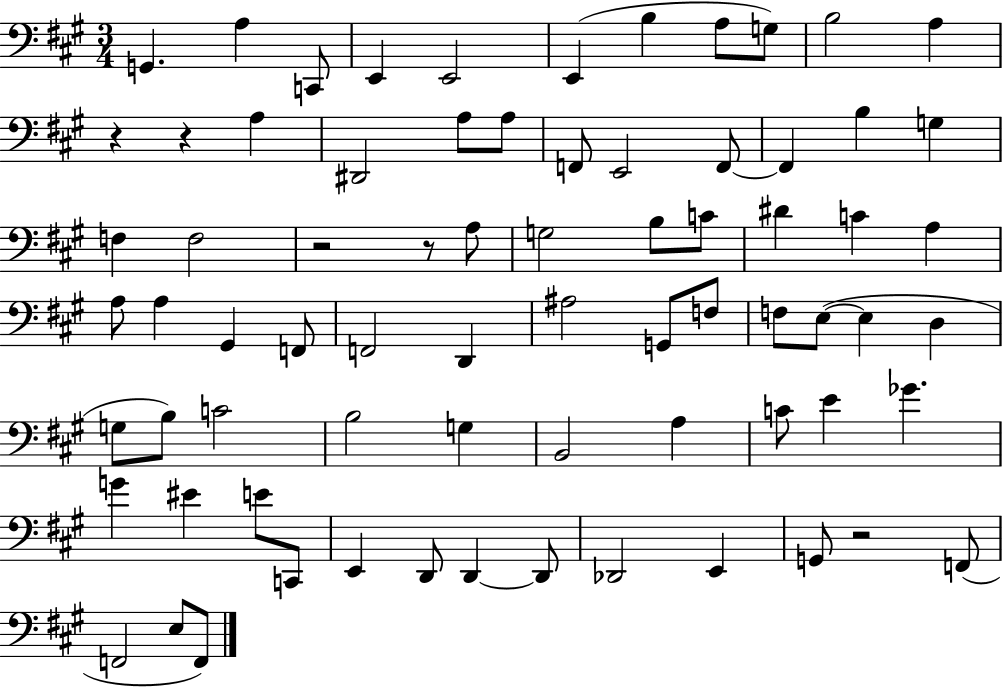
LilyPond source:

{
  \clef bass
  \numericTimeSignature
  \time 3/4
  \key a \major
  g,4. a4 c,8 | e,4 e,2 | e,4( b4 a8 g8) | b2 a4 | \break r4 r4 a4 | dis,2 a8 a8 | f,8 e,2 f,8~ | f,4 b4 g4 | \break f4 f2 | r2 r8 a8 | g2 b8 c'8 | dis'4 c'4 a4 | \break a8 a4 gis,4 f,8 | f,2 d,4 | ais2 g,8 f8 | f8 e8~( e4 d4 | \break g8 b8) c'2 | b2 g4 | b,2 a4 | c'8 e'4 ges'4. | \break g'4 eis'4 e'8 c,8 | e,4 d,8 d,4~ d,8 | des,2 e,4 | g,8 r2 f,8( | \break f,2 e8 f,8) | \bar "|."
}